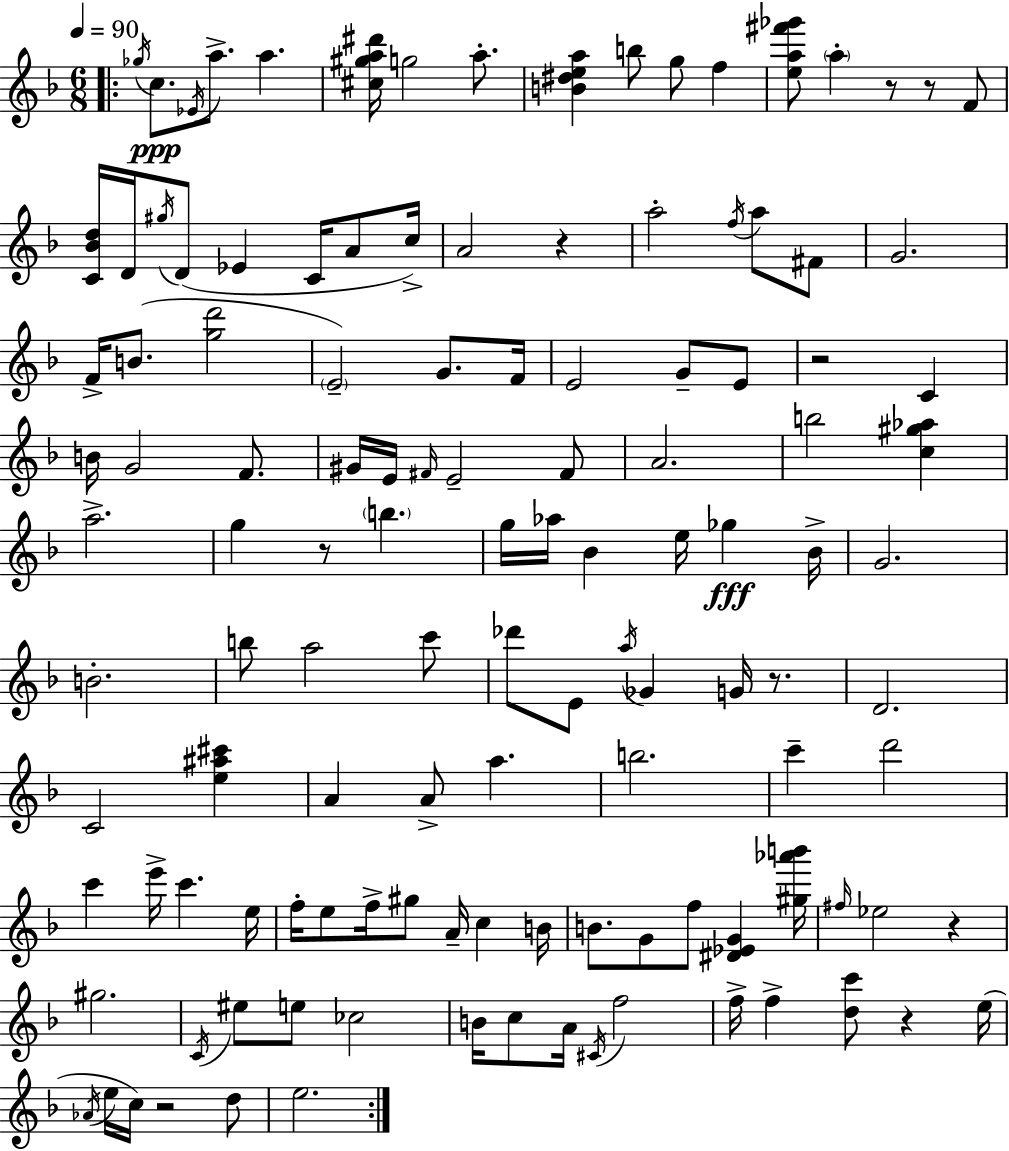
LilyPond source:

{
  \clef treble
  \numericTimeSignature
  \time 6/8
  \key f \major
  \tempo 4 = 90
  \repeat volta 2 { \bar ".|:" \acciaccatura { ges''16 }\ppp c''8. \acciaccatura { ees'16 } a''8.-> a''4. | <cis'' gis'' a'' dis'''>16 g''2 a''8.-. | <b' dis'' e'' a''>4 b''8 g''8 f''4 | <e'' a'' fis''' ges'''>8 \parenthesize a''4-. r8 r8 f'8 | \break <c' bes' d''>16 d'16 \acciaccatura { gis''16 }( d'8 ees'4 c'16 a'8 c''16->) | a'2 r4 | a''2-. \acciaccatura { f''16 } a''8 fis'8 | g'2. | \break f'16-> b'8.( <g'' d'''>2 | \parenthesize e'2--) g'8. f'16 | e'2 g'8-- e'8 | r2 c'4 | \break b'16 g'2 f'8. | gis'16 e'16 \grace { fis'16 } e'2-- fis'8 | a'2. | b''2 <c'' gis'' aes''>4 | \break a''2.-> | g''4 r8 \parenthesize b''4. | g''16 aes''16 bes'4 e''16 ges''4\fff bes'16-> | g'2. | \break b'2.-. | b''8 a''2 c'''8 | des'''8 e'8 \acciaccatura { a''16 } ges'4 g'16 r8. | d'2. | \break c'2 <e'' ais'' cis'''>4 | a'4 a'8-> a''4. | b''2. | c'''4-- d'''2 | \break c'''4 e'''16-> c'''4. e''16 | f''16-. e''8 f''16-> gis''8 a'16-- c''4 b'16 | b'8. g'8 f''8 <dis' ees' g'>4 <gis'' aes''' b'''>16 | \grace { fis''16 } ees''2 r4 | \break gis''2. | \acciaccatura { c'16 } eis''8 e''8 ces''2 | b'16 c''8 a'16 \acciaccatura { cis'16 } f''2 | f''16-> f''4-> <d'' c'''>8 r4 e''16( | \break \acciaccatura { aes'16 } e''16 c''16) r2 d''8 | e''2. | }
}